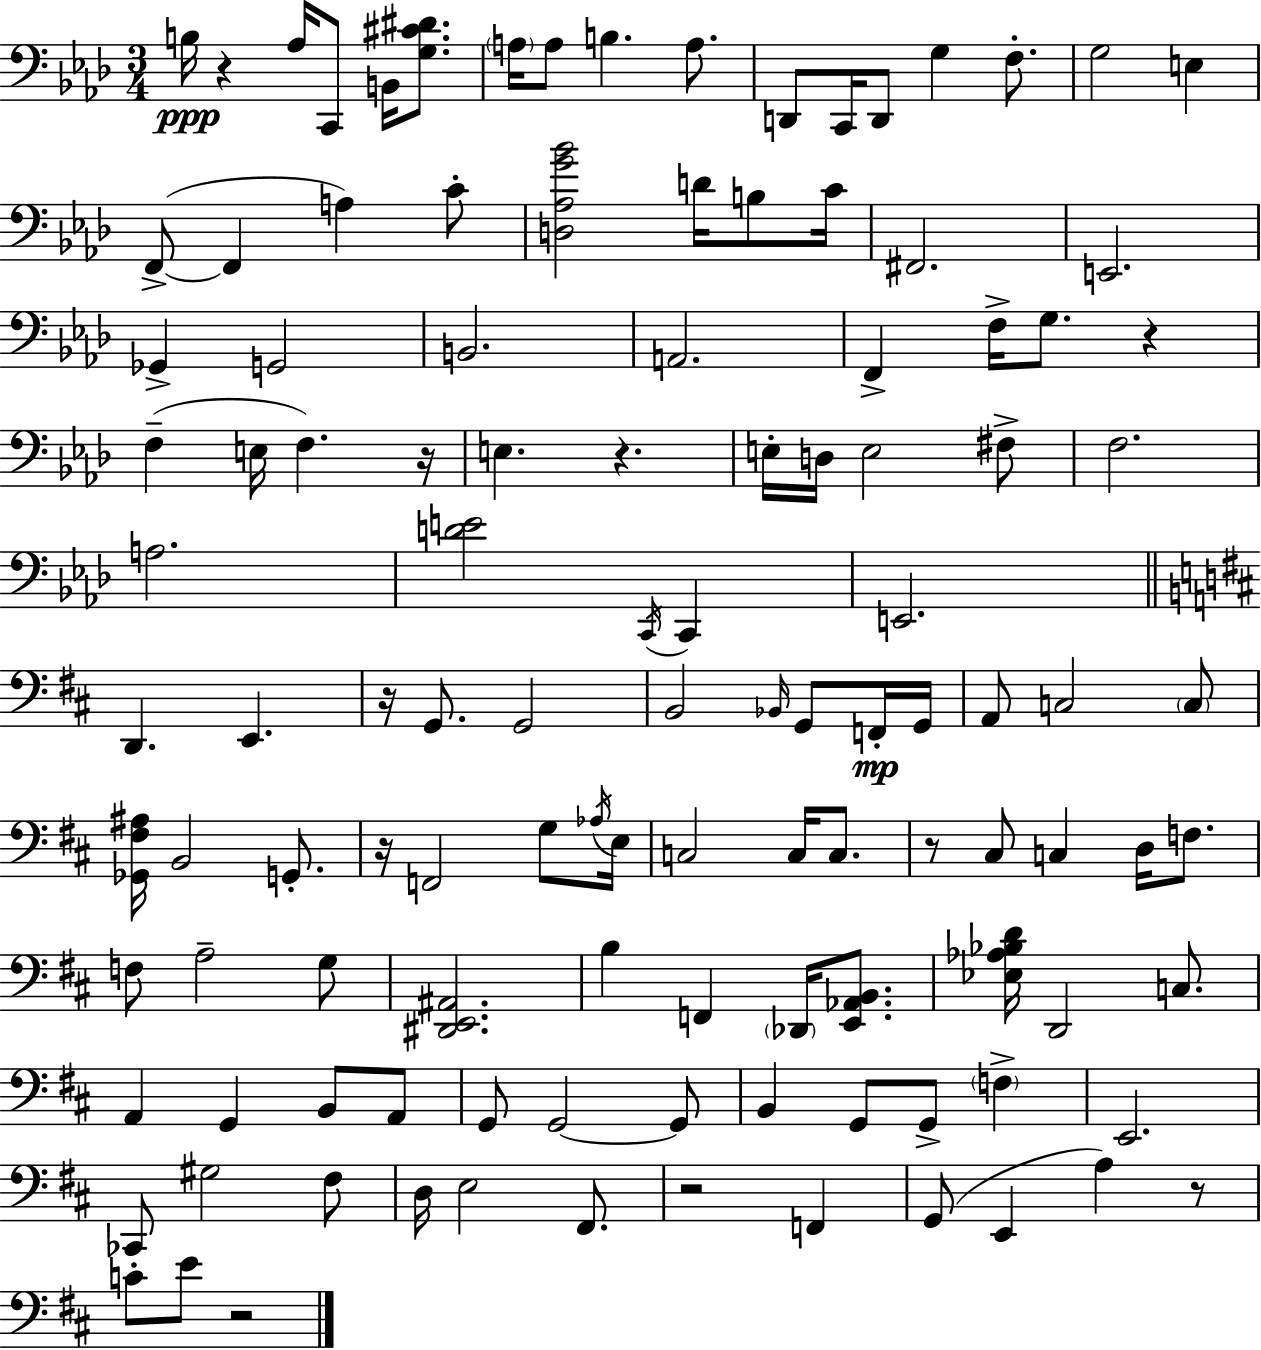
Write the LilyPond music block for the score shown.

{
  \clef bass
  \numericTimeSignature
  \time 3/4
  \key f \minor
  b16\ppp r4 aes16 c,8 b,16 <g cis' dis'>8. | \parenthesize a16 a8 b4. a8. | d,8 c,16 d,8 g4 f8.-. | g2 e4 | \break f,8->~( f,4 a4) c'8-. | <d aes g' bes'>2 d'16 b8 c'16 | fis,2. | e,2. | \break ges,4-> g,2 | b,2. | a,2. | f,4-> f16-> g8. r4 | \break f4--( e16 f4.) r16 | e4. r4. | e16-. d16 e2 fis8-> | f2. | \break a2. | <d' e'>2 \acciaccatura { c,16 } c,4 | e,2. | \bar "||" \break \key d \major d,4. e,4. | r16 g,8. g,2 | b,2 \grace { bes,16 } g,8 f,16-.\mp g,16 | a,8 c2 \parenthesize c8 | \break <ges, fis ais>16 b,2 g,8.-. | r16 f,2 g8 \acciaccatura { aes16 } e16 | c2 c16 c8. | r8 cis8 c4 d16 f8. | \break f8 a2-- g8 | <dis, e, ais,>2. | b4 f,4 \parenthesize des,16 <e, aes, b,>8. | <ees aes bes d'>16 d,2 c8. | \break a,4 g,4 b,8 a,8 | g,8 g,2~ g,8 | b,4 g,8 g,8-> \parenthesize f4-> | e,2. | \break ces,8 gis2 fis8 | d16 e2 fis,8. | r2 f,4 | g,8( e,4 a4) r8 | \break c'8-. e'8 r2 | \bar "|."
}